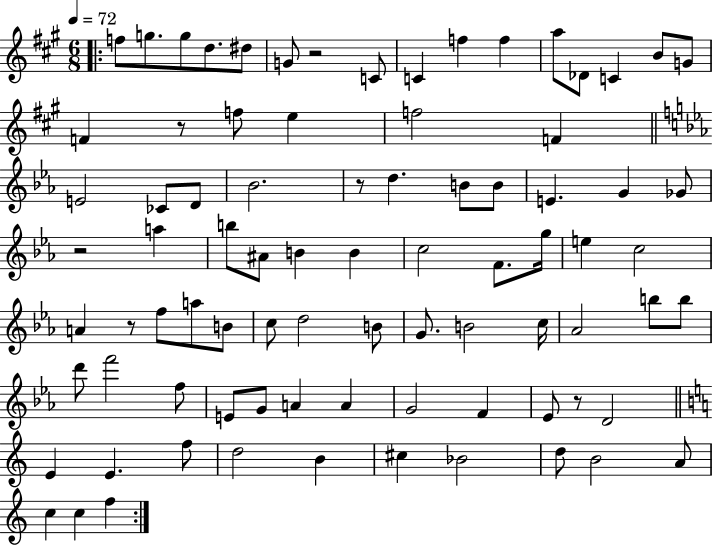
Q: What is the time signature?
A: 6/8